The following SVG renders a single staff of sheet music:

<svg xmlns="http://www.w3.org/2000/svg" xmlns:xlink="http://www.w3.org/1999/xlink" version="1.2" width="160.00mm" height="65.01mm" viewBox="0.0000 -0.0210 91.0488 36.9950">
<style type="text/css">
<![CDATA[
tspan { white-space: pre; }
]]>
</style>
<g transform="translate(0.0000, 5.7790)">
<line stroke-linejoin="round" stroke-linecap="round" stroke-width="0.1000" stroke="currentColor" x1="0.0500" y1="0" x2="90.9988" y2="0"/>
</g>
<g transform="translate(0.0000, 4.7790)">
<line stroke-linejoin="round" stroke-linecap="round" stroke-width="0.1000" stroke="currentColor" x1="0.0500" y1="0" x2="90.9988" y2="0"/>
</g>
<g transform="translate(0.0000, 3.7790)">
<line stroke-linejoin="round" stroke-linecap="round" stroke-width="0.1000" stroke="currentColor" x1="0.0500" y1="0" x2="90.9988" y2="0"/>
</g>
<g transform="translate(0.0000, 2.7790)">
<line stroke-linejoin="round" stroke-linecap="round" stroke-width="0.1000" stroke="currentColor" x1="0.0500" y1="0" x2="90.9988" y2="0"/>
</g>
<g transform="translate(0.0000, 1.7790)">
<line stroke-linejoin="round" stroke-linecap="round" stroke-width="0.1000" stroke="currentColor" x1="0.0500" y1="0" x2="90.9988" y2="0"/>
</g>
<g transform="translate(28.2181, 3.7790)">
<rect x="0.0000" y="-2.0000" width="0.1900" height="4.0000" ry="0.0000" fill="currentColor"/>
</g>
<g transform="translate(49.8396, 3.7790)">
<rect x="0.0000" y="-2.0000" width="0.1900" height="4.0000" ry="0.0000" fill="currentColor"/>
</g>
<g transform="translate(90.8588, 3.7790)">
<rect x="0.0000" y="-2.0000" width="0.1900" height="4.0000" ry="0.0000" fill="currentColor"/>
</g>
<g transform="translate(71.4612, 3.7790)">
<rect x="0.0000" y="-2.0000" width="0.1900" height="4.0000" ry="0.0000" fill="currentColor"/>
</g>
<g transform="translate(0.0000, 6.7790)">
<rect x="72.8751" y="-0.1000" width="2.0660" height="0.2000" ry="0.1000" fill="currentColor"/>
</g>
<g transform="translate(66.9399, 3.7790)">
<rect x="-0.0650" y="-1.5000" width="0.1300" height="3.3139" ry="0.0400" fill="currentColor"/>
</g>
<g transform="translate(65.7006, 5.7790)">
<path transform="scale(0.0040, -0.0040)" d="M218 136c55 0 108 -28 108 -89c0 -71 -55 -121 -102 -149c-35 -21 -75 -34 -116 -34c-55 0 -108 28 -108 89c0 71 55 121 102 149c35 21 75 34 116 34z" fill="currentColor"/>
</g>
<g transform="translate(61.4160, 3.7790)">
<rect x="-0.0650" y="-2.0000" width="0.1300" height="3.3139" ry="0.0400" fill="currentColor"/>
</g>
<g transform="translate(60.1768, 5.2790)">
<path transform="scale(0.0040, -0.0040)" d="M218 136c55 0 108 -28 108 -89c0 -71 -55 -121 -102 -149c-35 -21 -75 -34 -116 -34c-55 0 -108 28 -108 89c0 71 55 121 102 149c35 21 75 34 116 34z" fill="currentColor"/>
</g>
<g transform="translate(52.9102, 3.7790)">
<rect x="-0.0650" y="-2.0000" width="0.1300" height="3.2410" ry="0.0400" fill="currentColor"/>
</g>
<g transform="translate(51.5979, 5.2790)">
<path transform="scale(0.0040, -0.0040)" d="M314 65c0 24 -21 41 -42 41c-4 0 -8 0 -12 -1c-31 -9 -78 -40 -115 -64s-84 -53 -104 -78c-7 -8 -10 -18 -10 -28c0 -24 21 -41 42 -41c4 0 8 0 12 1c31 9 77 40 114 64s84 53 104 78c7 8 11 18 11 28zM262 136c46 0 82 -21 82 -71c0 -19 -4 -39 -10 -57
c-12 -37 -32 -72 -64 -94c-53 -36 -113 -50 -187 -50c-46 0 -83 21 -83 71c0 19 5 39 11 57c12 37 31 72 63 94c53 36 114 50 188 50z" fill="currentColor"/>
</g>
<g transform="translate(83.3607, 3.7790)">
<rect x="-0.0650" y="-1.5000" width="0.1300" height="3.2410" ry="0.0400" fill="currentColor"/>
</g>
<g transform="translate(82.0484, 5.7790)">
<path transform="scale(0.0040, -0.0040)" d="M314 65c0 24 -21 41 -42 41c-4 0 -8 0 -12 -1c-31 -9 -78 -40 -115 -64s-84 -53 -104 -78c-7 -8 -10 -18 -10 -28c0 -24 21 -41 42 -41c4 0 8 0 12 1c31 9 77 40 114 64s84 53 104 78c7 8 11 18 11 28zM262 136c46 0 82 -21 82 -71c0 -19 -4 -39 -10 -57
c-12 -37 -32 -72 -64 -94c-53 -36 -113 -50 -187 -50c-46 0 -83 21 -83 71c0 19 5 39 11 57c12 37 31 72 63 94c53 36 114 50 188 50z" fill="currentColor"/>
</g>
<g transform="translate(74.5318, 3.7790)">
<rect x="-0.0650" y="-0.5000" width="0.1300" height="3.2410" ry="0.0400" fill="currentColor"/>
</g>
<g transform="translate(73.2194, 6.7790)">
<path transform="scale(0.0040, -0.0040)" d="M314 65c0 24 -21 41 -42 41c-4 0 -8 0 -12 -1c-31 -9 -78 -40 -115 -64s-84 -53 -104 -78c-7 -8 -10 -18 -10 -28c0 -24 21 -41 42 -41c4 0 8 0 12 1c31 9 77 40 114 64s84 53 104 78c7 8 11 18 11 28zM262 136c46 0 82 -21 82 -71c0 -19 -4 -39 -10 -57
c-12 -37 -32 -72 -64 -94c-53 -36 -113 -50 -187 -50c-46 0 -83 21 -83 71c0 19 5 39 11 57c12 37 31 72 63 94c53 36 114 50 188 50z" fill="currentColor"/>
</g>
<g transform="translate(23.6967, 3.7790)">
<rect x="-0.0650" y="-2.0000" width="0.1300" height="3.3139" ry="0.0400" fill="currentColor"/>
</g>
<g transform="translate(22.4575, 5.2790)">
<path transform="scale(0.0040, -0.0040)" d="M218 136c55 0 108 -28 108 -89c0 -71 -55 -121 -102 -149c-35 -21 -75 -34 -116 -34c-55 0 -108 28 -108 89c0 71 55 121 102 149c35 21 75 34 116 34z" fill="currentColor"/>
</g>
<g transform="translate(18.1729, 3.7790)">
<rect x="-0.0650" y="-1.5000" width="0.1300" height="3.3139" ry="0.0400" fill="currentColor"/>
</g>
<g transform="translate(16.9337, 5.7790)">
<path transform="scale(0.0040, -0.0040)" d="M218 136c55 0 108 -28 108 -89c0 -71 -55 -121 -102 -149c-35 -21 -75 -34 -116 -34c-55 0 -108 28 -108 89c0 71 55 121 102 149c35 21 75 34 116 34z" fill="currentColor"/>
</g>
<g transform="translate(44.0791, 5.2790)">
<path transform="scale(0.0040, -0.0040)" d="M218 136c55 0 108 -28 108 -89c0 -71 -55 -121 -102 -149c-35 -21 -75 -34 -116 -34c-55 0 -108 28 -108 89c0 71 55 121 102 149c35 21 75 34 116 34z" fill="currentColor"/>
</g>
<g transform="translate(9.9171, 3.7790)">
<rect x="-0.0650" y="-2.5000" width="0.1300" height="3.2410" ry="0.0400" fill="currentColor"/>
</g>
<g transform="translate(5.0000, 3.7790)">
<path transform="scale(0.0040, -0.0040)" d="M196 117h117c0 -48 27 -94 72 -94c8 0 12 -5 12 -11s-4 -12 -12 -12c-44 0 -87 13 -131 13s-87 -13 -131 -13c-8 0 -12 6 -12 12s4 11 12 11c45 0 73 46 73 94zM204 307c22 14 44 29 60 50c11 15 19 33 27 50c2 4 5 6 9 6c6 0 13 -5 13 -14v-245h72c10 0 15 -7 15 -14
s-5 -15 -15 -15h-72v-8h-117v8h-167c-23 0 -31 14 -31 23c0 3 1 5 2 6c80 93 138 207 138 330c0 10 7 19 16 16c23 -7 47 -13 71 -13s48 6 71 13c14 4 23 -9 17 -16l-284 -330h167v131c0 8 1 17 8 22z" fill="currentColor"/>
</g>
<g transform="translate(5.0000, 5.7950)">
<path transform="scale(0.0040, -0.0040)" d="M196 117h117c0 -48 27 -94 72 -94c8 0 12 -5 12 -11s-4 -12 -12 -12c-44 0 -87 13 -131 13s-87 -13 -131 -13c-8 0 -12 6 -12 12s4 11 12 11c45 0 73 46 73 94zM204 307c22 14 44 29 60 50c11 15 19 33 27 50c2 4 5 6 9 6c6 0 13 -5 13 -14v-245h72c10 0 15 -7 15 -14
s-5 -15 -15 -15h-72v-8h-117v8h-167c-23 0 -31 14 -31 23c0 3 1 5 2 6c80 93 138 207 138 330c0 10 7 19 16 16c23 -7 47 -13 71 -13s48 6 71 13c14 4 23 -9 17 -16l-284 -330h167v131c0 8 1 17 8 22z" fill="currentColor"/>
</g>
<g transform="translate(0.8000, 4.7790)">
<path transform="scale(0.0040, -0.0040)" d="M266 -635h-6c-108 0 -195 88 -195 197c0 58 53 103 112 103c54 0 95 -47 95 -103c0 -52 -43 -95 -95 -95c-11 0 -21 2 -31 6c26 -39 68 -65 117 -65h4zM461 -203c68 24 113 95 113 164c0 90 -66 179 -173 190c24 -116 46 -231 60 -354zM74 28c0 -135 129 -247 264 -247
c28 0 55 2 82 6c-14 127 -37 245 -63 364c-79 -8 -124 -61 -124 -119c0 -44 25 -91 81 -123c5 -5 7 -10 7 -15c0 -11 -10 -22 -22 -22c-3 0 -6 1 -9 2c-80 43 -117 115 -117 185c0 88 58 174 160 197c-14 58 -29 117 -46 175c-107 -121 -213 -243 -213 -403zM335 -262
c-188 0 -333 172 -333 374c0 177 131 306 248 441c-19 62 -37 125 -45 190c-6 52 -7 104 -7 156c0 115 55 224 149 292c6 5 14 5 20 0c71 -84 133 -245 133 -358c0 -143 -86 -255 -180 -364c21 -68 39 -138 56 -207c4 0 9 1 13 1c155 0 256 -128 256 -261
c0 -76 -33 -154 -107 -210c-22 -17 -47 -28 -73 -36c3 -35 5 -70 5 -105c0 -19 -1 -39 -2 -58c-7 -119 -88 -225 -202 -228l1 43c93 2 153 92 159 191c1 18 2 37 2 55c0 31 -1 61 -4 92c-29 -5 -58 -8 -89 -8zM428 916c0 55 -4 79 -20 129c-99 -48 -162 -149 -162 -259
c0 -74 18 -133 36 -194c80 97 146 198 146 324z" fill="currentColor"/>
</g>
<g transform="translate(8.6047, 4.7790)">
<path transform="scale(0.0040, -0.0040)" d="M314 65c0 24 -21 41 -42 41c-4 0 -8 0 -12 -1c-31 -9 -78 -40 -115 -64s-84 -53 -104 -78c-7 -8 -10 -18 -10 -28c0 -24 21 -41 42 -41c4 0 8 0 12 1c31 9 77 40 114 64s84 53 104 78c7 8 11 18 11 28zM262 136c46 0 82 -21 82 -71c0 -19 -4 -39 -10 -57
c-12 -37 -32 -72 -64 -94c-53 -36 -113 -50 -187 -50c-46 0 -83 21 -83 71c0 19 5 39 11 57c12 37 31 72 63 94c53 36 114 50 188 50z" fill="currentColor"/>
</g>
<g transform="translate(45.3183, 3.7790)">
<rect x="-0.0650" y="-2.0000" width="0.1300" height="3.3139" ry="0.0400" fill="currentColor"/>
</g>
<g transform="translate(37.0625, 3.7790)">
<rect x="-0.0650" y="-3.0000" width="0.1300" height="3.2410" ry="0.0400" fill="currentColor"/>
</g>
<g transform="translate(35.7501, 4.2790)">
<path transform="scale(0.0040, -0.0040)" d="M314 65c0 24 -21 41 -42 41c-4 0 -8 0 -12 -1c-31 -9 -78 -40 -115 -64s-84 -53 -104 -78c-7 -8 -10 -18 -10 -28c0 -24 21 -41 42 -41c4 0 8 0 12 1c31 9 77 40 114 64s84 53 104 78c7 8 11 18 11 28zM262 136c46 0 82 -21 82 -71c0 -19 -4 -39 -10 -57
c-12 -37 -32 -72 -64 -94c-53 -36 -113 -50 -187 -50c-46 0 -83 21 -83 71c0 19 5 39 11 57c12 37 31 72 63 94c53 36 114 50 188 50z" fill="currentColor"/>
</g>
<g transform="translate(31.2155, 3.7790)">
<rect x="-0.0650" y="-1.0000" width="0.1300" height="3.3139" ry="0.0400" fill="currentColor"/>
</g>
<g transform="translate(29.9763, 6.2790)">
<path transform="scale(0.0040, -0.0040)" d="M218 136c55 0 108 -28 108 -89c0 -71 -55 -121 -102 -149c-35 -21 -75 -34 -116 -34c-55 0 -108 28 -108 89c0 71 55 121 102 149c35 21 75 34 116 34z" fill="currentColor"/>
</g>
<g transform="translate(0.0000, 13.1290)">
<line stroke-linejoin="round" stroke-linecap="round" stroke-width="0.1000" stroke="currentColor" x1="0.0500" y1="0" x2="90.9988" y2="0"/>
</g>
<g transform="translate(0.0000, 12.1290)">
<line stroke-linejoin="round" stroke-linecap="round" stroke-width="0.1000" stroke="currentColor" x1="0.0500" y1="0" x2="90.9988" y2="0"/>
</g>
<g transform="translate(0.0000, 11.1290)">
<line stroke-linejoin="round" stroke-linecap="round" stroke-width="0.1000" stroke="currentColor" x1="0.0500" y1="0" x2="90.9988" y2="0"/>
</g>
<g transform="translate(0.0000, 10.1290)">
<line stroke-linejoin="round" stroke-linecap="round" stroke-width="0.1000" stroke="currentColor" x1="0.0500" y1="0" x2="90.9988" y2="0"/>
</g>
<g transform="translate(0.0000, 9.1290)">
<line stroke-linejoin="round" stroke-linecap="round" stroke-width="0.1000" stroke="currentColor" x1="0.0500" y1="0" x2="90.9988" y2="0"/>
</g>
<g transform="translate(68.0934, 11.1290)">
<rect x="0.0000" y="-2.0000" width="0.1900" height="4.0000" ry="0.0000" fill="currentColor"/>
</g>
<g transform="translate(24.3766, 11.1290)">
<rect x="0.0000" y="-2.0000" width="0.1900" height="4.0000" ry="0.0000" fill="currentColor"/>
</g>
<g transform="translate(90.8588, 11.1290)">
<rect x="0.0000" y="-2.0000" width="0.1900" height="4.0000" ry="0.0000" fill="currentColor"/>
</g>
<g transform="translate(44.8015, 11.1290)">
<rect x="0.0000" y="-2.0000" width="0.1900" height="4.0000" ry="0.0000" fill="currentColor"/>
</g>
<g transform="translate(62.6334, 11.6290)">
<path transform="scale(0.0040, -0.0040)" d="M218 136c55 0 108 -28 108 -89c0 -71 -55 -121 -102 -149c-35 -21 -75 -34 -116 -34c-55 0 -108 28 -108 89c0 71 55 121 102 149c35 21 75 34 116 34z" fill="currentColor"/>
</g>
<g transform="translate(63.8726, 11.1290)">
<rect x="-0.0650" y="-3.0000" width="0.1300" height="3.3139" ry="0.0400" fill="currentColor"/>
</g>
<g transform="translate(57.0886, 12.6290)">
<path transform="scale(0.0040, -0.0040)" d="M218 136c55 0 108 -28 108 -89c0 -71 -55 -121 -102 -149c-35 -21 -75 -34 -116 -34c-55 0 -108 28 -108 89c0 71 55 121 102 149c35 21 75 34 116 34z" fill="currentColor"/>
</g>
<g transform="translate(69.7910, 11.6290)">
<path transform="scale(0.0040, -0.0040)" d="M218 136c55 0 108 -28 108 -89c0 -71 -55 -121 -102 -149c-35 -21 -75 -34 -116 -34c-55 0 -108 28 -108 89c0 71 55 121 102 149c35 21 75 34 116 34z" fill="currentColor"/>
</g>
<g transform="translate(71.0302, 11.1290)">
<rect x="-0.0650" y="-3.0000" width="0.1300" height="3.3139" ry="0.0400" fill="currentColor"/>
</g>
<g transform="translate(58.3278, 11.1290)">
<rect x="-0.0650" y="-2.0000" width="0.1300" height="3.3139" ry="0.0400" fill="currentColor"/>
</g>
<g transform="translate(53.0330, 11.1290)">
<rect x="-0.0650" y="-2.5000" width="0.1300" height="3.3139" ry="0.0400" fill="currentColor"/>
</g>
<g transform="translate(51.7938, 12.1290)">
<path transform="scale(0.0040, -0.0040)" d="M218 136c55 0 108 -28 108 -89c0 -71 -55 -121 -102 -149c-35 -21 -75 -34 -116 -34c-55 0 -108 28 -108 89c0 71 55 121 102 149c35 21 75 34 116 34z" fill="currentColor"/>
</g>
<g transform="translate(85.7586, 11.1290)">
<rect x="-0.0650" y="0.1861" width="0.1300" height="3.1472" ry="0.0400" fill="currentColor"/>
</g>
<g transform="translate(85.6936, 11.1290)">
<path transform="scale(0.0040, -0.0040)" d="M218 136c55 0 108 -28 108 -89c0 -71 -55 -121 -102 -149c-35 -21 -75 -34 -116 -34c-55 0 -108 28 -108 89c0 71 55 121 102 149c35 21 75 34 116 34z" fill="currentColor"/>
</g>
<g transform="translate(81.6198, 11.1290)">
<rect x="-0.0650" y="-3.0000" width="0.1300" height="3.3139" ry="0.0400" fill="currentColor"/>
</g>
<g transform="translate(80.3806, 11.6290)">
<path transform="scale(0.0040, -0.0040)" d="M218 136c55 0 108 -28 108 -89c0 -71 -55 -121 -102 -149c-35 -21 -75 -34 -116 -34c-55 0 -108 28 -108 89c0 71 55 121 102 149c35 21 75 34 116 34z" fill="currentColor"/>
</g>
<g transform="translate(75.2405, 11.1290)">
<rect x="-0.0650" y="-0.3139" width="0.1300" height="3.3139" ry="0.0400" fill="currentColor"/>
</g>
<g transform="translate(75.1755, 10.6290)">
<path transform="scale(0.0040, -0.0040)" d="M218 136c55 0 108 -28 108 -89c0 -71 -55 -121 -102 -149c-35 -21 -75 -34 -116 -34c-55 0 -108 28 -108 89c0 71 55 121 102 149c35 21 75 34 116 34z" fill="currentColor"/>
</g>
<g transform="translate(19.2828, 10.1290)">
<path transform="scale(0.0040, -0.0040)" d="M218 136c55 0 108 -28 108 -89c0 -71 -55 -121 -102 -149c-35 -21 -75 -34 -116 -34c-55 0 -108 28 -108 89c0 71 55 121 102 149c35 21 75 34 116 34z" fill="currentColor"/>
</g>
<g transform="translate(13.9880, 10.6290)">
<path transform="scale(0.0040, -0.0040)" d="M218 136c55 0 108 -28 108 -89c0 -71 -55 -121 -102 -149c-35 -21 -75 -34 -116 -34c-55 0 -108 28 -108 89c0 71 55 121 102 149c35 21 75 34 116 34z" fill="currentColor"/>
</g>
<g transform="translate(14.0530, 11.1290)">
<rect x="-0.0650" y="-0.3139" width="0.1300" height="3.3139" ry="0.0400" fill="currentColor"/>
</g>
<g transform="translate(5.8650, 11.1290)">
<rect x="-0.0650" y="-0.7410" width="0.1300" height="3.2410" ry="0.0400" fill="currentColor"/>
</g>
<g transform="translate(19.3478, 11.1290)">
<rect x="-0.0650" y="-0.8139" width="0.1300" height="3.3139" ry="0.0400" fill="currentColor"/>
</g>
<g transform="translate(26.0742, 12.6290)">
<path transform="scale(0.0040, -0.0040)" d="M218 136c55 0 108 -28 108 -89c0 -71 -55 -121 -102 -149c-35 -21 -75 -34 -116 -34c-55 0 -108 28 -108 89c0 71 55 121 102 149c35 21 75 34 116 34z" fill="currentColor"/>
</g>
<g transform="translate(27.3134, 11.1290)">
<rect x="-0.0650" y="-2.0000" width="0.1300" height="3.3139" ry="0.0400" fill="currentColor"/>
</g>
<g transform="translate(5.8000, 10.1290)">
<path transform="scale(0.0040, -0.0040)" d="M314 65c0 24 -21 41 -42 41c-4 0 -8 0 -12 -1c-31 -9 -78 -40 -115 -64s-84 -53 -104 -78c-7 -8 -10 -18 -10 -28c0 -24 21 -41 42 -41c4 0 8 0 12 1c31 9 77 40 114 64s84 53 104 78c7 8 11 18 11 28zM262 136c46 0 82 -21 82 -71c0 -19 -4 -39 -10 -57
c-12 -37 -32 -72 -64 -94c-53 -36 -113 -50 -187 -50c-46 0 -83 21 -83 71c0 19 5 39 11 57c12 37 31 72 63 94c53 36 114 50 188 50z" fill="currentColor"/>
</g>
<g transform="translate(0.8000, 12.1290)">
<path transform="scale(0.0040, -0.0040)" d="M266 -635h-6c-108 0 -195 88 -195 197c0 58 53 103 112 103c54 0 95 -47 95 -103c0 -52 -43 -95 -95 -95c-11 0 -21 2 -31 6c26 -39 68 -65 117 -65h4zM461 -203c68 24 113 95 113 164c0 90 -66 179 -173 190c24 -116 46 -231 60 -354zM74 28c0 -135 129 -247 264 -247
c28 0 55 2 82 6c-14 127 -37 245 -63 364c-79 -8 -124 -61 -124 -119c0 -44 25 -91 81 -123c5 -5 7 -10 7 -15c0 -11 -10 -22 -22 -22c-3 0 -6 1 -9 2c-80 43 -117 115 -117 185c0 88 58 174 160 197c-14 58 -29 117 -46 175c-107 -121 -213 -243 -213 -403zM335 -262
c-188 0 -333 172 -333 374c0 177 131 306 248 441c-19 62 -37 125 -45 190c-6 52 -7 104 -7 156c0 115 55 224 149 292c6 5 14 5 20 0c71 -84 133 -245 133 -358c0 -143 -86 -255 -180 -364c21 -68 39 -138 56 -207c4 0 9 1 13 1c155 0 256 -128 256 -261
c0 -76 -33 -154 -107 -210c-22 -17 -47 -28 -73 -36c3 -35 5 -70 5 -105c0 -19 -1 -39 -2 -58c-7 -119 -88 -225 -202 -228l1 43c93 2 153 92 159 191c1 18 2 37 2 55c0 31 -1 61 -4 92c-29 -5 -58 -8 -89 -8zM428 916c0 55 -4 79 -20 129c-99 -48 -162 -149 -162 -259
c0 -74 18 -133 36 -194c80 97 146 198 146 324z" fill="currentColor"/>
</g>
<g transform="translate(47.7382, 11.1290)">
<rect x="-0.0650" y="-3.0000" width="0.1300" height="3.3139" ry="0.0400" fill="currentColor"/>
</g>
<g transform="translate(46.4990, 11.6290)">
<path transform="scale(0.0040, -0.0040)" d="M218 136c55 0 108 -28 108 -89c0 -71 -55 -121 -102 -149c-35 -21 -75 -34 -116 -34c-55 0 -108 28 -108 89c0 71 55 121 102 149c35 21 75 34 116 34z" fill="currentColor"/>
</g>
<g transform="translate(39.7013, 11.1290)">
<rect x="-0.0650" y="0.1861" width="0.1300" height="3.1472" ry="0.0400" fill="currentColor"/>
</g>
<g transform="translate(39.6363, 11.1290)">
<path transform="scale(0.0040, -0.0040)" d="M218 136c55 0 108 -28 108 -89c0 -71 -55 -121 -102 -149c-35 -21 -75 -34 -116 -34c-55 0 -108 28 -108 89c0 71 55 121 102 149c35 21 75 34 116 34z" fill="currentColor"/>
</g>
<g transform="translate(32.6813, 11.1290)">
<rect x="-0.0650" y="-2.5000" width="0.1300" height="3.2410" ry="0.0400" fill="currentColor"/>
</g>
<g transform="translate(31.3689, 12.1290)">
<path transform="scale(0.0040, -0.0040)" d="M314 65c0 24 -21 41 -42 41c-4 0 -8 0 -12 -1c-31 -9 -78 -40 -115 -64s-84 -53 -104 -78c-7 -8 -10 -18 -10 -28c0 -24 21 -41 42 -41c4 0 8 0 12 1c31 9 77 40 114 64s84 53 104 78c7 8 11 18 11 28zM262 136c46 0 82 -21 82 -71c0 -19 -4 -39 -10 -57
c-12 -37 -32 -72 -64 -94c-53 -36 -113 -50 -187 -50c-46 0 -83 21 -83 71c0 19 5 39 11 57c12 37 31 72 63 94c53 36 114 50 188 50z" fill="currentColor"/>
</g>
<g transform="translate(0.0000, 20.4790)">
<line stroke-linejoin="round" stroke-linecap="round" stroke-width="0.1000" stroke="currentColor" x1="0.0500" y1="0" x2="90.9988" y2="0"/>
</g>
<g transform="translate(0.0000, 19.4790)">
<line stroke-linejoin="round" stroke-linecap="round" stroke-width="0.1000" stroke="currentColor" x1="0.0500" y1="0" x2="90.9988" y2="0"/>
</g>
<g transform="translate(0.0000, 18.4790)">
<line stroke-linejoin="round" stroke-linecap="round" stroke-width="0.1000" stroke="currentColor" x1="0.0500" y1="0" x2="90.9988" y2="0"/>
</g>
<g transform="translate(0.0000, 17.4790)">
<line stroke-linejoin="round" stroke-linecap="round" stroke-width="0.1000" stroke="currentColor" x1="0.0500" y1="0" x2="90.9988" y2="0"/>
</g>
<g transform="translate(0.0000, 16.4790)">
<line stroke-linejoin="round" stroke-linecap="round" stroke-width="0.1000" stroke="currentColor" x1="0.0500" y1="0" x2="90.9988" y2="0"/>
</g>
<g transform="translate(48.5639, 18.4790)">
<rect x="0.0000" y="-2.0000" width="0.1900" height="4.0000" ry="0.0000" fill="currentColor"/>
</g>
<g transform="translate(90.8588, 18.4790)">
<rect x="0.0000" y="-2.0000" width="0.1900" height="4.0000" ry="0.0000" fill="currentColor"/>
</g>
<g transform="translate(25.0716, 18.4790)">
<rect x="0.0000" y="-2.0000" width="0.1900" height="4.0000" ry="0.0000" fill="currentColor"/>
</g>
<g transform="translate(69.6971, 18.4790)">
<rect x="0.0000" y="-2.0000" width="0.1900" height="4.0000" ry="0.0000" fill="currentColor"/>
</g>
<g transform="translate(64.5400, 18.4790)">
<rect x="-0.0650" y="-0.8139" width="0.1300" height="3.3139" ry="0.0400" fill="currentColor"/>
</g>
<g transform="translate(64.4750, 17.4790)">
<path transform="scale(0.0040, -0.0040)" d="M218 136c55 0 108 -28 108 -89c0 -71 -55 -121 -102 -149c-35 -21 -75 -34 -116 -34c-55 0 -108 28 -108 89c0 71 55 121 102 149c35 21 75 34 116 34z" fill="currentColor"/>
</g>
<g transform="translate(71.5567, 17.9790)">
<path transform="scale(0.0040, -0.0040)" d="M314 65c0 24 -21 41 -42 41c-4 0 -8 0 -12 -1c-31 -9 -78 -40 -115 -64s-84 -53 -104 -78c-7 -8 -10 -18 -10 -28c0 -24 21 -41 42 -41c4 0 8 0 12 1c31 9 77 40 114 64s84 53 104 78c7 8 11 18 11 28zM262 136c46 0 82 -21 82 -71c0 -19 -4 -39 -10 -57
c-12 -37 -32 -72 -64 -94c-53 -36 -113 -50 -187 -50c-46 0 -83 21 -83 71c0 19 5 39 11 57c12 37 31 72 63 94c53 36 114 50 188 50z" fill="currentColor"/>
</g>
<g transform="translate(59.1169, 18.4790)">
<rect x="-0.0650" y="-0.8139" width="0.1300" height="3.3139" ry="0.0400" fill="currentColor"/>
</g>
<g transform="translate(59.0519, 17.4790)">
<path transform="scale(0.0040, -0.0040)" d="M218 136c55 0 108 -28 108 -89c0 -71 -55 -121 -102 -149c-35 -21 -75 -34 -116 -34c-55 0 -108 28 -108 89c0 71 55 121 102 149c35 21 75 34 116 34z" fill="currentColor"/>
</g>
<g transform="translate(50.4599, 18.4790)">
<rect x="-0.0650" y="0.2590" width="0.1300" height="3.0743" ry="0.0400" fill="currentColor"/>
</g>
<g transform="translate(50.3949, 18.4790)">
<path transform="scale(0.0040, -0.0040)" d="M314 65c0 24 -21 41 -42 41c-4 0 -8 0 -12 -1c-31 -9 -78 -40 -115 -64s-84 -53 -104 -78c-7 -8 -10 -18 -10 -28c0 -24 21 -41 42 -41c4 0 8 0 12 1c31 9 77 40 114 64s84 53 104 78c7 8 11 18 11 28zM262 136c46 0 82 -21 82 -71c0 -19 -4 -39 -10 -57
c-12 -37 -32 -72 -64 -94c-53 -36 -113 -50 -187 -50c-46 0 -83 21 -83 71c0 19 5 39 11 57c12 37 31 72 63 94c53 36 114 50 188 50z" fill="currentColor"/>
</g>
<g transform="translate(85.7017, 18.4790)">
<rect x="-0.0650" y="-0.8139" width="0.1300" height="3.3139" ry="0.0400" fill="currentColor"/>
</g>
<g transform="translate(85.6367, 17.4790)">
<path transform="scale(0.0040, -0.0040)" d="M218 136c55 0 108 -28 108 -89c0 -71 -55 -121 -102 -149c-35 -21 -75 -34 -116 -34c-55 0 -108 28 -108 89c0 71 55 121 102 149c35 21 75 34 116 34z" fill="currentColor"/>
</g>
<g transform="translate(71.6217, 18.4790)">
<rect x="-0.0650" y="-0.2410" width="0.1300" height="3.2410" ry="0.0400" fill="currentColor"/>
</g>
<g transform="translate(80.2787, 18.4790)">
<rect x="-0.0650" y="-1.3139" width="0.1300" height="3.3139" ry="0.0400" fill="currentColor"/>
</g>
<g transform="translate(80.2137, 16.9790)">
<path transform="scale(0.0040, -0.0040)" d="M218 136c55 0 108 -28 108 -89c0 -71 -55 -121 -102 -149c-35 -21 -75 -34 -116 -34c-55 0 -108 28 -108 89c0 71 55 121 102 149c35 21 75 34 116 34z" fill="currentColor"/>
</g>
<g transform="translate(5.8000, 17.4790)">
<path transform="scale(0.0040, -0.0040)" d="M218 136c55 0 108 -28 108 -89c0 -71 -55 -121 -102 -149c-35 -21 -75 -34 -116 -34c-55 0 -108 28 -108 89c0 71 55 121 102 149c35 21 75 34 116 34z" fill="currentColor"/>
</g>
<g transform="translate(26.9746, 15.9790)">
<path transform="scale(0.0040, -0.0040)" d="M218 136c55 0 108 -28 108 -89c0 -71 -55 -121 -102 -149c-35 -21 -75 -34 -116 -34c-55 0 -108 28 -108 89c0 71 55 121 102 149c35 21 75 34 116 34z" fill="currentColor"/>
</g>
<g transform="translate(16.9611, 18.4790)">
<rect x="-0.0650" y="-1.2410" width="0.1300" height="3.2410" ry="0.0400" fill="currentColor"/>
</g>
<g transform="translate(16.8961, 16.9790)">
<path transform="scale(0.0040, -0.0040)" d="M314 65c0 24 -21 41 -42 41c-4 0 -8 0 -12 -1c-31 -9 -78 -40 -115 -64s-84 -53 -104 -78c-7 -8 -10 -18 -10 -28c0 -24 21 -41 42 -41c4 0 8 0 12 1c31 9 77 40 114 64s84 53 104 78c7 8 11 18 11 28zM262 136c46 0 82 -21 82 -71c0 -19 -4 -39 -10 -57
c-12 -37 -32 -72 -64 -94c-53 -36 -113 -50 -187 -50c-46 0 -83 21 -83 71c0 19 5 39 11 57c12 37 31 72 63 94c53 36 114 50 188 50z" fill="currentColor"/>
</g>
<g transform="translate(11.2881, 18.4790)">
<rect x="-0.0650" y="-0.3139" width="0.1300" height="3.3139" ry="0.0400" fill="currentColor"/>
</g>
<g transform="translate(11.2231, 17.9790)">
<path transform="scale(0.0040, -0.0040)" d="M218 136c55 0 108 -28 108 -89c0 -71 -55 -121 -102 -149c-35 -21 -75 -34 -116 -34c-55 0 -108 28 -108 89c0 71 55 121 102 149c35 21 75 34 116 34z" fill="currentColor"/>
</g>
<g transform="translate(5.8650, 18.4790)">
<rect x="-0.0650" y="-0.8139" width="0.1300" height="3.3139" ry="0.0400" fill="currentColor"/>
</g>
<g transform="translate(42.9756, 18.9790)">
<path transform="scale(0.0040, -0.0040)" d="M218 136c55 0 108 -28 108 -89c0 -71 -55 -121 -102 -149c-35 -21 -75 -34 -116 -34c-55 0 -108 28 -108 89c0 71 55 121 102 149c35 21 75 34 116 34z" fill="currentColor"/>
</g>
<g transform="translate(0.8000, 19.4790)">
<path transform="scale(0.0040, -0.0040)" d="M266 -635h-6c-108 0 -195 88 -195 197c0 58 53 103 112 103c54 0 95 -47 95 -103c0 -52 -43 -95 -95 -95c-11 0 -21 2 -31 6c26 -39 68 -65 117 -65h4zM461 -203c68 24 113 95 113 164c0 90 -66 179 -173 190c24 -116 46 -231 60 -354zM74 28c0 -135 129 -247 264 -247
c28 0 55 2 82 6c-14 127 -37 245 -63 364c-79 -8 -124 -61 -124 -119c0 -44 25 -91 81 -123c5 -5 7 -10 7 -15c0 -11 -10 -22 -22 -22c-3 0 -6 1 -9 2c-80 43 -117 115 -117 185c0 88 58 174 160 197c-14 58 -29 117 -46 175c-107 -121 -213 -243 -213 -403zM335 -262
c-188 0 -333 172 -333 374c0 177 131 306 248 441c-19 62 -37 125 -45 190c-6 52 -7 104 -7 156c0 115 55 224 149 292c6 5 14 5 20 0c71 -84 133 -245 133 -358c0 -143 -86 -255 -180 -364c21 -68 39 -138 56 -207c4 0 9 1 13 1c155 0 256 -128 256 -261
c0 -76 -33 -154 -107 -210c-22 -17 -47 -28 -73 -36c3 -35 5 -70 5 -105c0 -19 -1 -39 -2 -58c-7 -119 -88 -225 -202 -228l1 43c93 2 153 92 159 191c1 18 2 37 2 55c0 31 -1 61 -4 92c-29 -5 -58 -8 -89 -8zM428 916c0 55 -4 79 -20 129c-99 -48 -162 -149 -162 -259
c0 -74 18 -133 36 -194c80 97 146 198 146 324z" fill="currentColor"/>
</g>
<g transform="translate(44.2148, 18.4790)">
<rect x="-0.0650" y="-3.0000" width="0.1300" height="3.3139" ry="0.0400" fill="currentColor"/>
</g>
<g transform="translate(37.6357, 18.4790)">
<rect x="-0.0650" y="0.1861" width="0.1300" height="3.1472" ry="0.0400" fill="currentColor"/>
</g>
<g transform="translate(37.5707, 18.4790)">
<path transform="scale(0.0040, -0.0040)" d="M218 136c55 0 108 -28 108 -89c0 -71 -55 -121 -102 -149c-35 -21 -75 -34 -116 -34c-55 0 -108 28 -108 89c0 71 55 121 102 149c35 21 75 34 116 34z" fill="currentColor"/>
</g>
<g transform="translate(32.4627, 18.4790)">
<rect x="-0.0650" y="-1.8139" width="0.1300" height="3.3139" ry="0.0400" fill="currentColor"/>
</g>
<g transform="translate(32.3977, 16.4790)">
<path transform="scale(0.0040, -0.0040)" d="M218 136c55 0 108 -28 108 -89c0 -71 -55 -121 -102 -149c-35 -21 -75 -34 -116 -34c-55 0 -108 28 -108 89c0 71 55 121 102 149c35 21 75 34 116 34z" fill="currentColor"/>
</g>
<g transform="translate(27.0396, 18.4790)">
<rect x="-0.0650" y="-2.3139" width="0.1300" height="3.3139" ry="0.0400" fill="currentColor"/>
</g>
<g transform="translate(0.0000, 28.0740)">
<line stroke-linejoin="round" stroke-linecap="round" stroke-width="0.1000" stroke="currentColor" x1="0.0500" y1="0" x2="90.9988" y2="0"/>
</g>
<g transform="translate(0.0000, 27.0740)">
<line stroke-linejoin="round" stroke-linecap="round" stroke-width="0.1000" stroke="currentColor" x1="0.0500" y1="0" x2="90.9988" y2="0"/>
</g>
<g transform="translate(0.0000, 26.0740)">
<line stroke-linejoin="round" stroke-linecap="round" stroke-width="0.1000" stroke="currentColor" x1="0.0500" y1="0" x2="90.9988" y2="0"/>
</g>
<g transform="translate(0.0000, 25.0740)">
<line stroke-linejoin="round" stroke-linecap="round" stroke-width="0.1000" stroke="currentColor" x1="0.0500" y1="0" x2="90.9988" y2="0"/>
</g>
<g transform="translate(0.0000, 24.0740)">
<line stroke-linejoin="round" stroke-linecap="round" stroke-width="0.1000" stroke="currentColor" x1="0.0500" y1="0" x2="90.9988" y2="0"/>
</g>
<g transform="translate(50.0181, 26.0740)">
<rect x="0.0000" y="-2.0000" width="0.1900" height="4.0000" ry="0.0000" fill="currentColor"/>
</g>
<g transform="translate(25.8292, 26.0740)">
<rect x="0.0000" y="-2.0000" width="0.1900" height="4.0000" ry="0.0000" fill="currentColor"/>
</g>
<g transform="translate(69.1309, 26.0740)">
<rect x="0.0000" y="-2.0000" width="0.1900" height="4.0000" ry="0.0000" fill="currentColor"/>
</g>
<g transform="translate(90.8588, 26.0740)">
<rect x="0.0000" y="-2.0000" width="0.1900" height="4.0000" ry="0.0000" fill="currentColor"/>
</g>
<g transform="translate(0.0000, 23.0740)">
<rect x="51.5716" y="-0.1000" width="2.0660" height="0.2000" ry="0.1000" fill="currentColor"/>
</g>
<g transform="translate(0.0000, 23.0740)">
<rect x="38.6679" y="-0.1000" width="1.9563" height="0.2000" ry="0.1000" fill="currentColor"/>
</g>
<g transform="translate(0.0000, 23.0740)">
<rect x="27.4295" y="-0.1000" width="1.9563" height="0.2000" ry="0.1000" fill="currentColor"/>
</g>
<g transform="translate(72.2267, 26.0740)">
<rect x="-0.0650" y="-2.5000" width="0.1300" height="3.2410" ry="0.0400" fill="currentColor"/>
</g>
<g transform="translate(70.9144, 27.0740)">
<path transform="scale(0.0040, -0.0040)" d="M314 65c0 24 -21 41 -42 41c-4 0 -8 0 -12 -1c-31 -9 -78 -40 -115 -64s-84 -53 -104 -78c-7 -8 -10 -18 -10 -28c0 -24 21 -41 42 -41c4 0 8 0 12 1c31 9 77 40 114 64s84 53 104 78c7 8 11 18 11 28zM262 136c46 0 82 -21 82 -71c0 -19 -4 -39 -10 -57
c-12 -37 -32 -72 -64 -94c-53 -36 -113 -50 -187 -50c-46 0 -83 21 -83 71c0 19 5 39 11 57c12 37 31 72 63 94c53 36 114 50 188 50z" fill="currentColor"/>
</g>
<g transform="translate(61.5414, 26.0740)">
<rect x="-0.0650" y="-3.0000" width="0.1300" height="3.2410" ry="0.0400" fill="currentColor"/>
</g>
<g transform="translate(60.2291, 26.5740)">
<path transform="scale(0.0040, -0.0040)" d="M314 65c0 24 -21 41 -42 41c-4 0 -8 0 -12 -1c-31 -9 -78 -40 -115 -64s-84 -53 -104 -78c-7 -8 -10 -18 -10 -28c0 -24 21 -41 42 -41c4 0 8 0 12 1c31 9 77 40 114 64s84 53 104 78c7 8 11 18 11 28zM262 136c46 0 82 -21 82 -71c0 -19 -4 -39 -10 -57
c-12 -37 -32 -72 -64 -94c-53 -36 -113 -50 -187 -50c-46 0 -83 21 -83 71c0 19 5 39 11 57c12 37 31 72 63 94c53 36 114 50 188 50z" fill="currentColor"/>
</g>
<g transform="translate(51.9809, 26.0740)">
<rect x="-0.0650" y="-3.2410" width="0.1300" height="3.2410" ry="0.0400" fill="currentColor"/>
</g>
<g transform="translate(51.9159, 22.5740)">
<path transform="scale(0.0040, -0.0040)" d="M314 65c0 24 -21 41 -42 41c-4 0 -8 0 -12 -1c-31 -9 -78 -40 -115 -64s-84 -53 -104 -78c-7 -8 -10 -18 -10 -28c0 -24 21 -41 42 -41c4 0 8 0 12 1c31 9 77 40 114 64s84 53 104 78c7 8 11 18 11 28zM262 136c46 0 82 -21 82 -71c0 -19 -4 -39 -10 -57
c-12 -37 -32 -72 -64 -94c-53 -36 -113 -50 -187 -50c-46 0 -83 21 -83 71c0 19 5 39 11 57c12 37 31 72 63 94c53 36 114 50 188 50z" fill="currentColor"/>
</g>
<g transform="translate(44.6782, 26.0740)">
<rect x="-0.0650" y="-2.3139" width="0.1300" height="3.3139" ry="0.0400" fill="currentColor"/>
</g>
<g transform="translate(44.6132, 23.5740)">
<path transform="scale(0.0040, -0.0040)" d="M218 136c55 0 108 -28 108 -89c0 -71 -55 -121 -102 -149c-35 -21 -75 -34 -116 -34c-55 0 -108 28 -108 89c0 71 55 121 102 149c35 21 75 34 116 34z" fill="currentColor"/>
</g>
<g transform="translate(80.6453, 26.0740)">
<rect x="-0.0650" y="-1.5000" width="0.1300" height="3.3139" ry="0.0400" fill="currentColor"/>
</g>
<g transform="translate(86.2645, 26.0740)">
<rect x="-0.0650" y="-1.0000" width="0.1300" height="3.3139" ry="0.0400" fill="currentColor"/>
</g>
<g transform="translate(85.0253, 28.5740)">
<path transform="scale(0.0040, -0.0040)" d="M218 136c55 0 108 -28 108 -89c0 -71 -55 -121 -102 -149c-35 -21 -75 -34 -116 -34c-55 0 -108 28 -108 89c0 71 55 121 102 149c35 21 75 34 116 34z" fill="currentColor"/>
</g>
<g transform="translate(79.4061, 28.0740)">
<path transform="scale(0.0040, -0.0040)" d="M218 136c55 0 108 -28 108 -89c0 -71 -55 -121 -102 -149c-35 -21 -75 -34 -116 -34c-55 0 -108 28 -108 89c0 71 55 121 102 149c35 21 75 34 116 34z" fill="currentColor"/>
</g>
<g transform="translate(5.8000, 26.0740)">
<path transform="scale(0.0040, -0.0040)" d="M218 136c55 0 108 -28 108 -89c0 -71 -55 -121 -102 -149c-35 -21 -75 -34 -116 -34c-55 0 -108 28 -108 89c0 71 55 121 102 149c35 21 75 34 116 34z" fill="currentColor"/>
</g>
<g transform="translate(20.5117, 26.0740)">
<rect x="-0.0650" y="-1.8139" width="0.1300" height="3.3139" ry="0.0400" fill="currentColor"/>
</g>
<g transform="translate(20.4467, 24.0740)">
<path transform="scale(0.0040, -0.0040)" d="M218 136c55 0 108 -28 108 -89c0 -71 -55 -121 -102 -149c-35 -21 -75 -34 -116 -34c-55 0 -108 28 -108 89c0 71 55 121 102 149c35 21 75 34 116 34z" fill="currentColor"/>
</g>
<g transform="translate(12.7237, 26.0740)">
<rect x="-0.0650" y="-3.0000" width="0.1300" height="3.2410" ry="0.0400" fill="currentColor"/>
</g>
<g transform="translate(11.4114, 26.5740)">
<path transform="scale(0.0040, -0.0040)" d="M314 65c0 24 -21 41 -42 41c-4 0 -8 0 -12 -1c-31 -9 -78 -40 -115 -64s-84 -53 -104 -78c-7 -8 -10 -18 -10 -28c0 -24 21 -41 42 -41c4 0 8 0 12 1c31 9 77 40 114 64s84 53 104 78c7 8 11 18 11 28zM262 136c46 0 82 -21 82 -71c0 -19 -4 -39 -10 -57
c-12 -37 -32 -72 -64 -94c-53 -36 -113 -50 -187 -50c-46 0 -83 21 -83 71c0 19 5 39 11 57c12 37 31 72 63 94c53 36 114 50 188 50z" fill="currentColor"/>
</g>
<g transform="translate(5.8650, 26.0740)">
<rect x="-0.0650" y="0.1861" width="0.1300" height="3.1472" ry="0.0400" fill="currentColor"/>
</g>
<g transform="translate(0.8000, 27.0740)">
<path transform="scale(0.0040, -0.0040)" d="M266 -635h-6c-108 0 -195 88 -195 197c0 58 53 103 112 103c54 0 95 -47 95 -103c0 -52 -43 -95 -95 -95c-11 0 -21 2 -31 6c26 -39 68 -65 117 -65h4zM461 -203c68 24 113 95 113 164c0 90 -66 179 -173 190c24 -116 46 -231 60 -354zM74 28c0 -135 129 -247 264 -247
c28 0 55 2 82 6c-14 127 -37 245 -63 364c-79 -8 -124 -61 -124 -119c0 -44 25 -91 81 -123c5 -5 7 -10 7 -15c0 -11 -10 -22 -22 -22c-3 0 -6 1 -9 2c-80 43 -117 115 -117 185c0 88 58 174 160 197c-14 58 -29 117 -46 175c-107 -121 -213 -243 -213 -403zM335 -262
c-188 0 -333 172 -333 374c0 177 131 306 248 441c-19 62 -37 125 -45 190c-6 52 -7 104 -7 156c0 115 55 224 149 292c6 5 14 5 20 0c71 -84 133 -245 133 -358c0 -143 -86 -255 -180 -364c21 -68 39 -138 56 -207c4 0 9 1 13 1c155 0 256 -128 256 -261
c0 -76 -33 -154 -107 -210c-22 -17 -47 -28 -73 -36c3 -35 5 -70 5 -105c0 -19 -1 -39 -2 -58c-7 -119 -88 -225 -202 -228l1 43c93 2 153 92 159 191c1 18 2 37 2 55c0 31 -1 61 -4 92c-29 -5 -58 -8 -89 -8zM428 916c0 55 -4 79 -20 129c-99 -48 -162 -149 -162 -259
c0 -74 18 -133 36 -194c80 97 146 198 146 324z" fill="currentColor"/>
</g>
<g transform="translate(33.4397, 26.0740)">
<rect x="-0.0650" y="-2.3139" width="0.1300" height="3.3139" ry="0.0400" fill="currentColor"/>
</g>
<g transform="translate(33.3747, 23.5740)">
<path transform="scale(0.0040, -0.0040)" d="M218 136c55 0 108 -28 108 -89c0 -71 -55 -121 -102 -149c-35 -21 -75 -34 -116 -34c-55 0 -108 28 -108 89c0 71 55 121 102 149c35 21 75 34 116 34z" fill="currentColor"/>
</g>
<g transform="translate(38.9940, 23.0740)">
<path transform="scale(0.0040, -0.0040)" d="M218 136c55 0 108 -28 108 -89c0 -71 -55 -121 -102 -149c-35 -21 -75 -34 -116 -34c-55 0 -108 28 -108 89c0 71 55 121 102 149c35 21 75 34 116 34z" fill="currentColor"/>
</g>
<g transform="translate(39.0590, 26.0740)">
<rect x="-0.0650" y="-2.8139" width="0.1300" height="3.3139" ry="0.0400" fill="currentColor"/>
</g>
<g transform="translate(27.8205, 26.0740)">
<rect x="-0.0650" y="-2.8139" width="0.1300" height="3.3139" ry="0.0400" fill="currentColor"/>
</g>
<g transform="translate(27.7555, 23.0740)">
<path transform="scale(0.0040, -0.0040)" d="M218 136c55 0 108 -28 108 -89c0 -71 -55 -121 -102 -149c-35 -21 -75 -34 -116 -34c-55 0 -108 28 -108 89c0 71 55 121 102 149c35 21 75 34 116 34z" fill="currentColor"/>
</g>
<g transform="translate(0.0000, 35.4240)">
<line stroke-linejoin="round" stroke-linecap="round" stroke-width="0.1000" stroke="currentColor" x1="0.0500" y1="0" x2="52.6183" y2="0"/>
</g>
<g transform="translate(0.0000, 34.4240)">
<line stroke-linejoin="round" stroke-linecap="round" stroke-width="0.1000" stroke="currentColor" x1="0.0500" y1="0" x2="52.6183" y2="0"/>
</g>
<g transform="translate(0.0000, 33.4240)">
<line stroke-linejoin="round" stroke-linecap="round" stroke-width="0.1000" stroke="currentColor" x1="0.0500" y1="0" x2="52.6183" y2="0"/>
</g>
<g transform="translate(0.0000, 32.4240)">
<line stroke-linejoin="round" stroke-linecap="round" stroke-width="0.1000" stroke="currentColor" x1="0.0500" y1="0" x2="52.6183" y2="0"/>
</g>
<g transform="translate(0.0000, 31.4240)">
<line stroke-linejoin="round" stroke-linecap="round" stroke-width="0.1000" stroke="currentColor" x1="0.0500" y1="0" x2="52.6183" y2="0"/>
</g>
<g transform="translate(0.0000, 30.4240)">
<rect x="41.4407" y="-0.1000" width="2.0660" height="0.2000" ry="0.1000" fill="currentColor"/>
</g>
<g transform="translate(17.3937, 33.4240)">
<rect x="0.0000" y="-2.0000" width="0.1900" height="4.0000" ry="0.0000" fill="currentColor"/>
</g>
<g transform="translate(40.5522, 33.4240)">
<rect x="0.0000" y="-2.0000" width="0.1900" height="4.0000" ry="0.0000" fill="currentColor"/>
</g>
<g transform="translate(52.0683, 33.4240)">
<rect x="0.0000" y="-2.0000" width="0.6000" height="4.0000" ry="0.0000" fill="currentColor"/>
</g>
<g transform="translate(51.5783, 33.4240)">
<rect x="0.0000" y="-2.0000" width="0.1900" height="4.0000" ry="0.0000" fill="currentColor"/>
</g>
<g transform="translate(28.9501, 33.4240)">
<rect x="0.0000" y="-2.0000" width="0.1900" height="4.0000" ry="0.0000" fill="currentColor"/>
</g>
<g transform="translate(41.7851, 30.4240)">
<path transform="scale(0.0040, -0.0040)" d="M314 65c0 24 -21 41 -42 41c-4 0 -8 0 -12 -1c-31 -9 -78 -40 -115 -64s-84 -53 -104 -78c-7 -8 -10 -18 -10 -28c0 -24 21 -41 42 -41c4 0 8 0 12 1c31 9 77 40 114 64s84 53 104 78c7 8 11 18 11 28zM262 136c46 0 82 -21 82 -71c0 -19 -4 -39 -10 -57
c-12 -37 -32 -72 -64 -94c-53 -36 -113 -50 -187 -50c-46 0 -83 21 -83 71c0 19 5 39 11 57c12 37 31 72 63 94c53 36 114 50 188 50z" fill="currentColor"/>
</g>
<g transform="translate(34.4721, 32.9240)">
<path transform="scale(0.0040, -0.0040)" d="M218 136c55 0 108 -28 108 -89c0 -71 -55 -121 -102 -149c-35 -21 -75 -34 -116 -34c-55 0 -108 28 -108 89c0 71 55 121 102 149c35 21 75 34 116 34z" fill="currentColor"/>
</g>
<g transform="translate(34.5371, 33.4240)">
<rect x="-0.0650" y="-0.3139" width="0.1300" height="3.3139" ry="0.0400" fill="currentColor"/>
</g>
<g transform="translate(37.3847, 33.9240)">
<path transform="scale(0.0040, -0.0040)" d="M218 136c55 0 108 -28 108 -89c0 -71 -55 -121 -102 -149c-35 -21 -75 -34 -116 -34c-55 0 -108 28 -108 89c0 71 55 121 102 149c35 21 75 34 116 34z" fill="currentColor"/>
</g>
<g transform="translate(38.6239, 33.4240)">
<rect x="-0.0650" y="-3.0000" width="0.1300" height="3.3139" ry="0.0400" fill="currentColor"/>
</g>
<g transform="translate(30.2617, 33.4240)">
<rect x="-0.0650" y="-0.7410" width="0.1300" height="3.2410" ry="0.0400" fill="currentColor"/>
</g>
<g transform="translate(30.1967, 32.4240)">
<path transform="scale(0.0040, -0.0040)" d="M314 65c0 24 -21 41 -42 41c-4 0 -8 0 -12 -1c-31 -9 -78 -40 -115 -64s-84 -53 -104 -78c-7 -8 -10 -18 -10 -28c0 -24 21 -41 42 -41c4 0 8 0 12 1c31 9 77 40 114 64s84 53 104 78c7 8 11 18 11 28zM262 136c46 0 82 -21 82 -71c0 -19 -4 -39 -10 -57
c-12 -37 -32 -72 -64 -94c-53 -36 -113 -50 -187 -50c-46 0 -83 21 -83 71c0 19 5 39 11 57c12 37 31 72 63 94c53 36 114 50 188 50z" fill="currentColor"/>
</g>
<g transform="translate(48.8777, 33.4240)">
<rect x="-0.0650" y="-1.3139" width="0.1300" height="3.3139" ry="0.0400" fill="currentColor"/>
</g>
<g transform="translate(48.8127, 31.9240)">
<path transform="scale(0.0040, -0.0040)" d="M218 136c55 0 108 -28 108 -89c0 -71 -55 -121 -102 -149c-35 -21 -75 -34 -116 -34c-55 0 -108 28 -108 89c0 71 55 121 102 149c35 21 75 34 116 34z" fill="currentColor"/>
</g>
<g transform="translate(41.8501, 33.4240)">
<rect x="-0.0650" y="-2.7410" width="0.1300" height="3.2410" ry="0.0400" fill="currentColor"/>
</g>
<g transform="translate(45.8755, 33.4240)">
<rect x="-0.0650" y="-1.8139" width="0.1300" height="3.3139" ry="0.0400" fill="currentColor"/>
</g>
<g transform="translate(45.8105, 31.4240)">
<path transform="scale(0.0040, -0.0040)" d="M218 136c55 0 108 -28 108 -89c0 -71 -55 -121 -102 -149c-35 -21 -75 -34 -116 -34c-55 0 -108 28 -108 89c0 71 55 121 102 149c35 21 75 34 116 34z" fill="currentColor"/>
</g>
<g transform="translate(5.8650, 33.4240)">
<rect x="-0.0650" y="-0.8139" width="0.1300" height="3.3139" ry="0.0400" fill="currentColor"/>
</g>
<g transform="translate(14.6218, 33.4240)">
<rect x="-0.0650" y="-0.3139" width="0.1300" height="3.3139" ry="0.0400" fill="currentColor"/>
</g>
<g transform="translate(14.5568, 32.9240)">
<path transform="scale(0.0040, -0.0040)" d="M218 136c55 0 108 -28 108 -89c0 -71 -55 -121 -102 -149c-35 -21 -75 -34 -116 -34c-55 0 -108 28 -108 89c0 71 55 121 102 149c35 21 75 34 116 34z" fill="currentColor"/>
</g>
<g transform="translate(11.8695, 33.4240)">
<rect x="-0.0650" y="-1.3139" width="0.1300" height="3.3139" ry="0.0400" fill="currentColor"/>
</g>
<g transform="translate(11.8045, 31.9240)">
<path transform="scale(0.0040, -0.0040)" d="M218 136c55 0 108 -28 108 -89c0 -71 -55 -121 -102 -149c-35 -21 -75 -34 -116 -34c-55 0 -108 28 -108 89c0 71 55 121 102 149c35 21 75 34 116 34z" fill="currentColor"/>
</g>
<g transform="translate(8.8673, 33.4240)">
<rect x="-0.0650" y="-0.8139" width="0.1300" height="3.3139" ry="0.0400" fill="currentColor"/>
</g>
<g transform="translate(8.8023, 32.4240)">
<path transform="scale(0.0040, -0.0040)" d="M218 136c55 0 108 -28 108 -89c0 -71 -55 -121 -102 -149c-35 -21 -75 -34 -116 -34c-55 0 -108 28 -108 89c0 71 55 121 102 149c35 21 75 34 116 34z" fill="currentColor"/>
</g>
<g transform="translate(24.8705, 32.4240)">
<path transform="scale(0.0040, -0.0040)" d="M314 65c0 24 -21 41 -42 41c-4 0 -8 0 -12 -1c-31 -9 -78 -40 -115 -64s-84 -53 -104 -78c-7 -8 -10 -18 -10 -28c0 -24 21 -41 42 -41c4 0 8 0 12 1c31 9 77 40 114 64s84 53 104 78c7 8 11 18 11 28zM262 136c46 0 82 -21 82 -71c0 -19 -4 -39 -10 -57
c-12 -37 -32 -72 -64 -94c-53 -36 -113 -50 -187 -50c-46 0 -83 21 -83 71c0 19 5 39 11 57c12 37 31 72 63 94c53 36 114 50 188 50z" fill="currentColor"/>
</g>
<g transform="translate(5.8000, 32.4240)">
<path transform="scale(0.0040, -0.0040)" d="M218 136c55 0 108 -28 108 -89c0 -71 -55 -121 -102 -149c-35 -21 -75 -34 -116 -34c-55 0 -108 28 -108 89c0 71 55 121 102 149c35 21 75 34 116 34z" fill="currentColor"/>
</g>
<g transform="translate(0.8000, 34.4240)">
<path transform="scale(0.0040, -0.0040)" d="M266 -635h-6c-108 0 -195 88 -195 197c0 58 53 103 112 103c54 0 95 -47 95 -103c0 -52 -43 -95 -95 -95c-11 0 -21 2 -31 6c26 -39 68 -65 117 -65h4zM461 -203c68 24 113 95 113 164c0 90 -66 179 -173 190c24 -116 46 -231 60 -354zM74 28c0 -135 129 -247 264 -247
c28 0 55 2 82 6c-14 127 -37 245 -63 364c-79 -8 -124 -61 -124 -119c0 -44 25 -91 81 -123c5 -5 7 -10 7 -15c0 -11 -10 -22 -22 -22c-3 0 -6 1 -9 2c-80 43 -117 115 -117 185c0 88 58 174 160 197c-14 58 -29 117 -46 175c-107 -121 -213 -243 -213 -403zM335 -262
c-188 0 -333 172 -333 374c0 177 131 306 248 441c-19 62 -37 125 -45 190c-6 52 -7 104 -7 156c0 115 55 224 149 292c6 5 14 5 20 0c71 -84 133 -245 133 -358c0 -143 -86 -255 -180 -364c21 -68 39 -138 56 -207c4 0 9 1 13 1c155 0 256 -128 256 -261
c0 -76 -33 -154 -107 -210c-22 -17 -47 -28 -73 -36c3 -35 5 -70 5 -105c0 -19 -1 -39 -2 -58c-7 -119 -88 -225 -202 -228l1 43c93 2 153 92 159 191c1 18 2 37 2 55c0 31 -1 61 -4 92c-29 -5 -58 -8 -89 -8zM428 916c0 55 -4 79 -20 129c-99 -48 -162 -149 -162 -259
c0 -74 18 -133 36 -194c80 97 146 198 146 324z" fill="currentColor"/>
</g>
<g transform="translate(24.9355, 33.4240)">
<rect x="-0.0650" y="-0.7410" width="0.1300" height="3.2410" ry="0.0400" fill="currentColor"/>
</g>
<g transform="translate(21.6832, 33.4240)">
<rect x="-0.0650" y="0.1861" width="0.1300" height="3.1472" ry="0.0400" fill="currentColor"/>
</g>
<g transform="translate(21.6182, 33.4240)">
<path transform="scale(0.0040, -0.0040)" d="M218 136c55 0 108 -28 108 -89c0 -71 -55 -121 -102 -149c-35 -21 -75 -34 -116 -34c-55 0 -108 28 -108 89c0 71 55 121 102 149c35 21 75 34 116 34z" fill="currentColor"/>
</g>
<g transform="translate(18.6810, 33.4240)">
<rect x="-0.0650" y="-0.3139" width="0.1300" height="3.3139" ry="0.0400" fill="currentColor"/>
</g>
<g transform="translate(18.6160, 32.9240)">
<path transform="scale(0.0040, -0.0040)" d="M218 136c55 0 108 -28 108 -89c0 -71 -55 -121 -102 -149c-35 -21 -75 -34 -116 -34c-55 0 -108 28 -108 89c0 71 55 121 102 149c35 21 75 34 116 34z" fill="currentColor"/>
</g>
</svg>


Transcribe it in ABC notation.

X:1
T:
M:4/4
L:1/8
K:C
G4 E2 F2 | D2 A4 F2 | F4 F2 E2 | C4 E4 |
d4 c2 d2 | F2 G4 B2 | A2 G2 F2 A2 | A2 c2 A2 B2 |
d2 c2 e4 | g2 f2 B2 A2 | B4 d2 d2 | c4 e2 d2 |
B2 A4 f2 | a2 g2 a2 g2 | b4 A4 | G4 E2 D2 |
d2 d2 e2 c2 | c2 B2 d4 | d4 c2 A2 | a4 f2 e2 |]